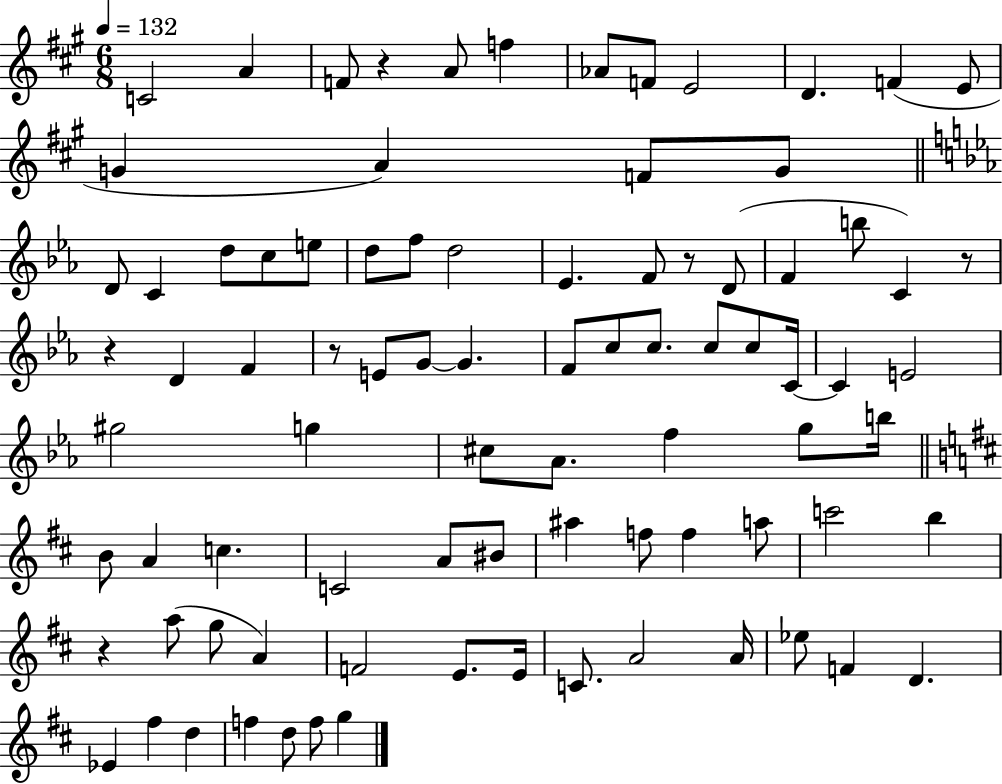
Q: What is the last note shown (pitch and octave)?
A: G5